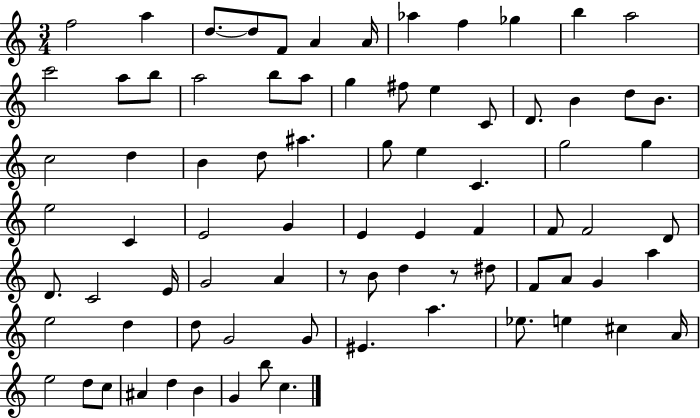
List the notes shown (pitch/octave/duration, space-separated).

F5/h A5/q D5/e. D5/e F4/e A4/q A4/s Ab5/q F5/q Gb5/q B5/q A5/h C6/h A5/e B5/e A5/h B5/e A5/e G5/q F#5/e E5/q C4/e D4/e. B4/q D5/e B4/e. C5/h D5/q B4/q D5/e A#5/q. G5/e E5/q C4/q. G5/h G5/q E5/h C4/q E4/h G4/q E4/q E4/q F4/q F4/e F4/h D4/e D4/e. C4/h E4/s G4/h A4/q R/e B4/e D5/q R/e D#5/e F4/e A4/e G4/q A5/q E5/h D5/q D5/e G4/h G4/e E#4/q. A5/q. Eb5/e. E5/q C#5/q A4/s E5/h D5/e C5/e A#4/q D5/q B4/q G4/q B5/e C5/q.